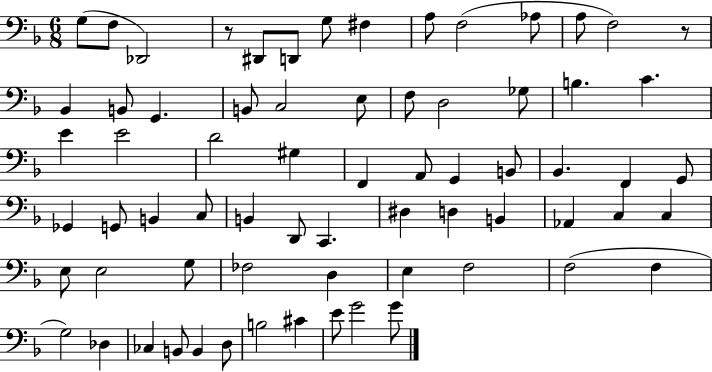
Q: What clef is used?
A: bass